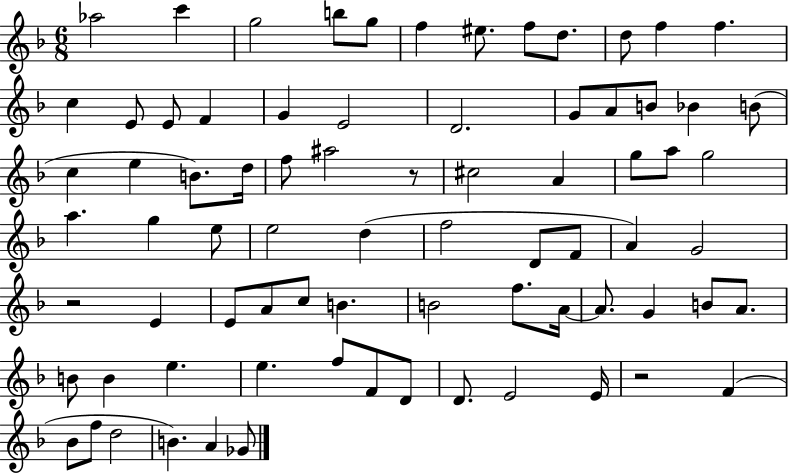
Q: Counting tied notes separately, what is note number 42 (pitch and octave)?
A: D4